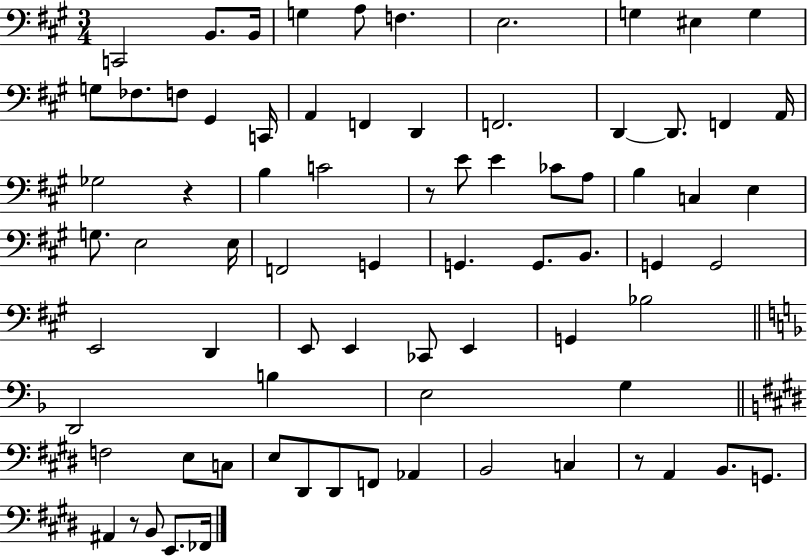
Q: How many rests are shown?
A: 4